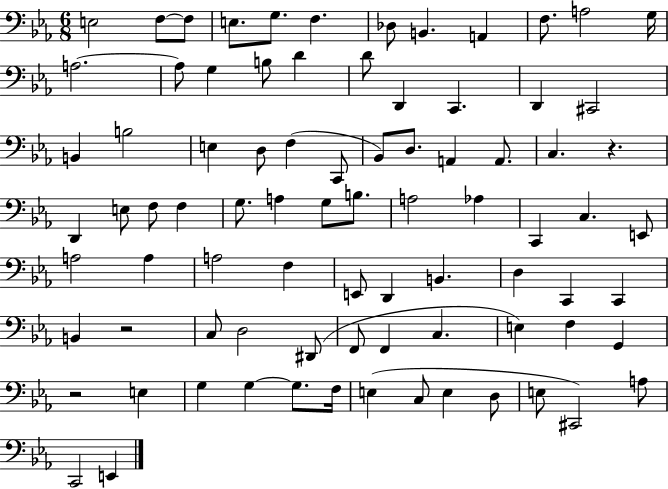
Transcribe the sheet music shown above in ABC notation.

X:1
T:
M:6/8
L:1/8
K:Eb clef=bass
=E,4 F,- F, | =E,3/2 G,3/2 F,3 | _D, =B,,3 =A,,2 | F,3/2 =A,4 G,/2 |
=A,6- | =A, G,2 =B, D2 | D D,,2 C,,3 | D,,2 ^C,,4 |
=B,,2 =B,4 | =E,2 D, (F,2 C,, | B,,) D,3/2 =A,,2 =A,,3/2 | C,3 z3 |
D,,2 =E, F, F,2 | G,3/2 =A,2 G, =B,3/2 | =A,4 _A,2 | C,,2 C,3 =E,, |
=A,4 =A,2 | =A,4 F,2 | =E,, D,,2 =B,,3 | D,2 C,,2 C,,2 |
=B,,2 z4 | C, D,4 (^D,, | F,, F,,2 C,3 | =E,2) F,2 G,,2 |
z4 =E,2 | G,2 G,2- G,3/2 F,/2 | (=E,2 C, =E,2 D, | =E, ^C,,4) =A, |
C,,4 =E,,2 |]